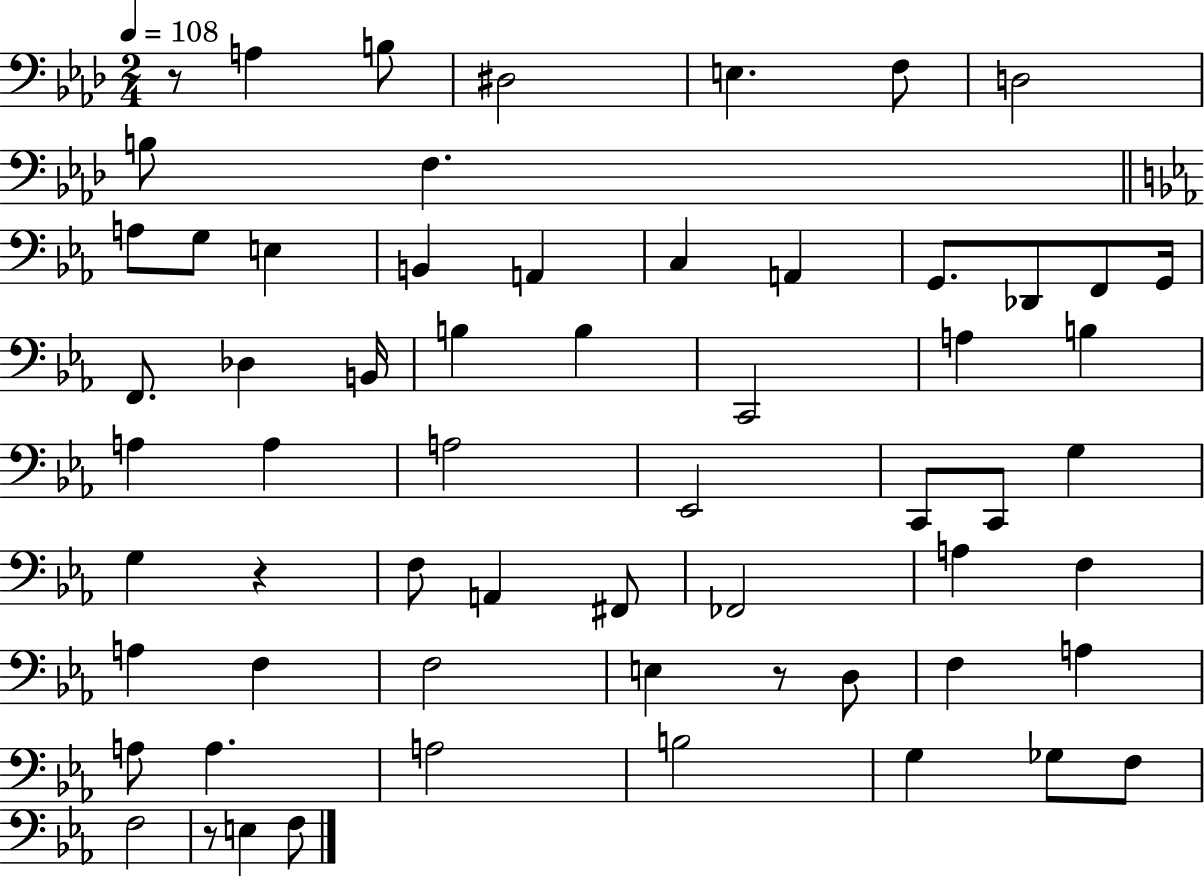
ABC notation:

X:1
T:
M:2/4
L:1/8
Q:1/4=108
K:Ab clef=bass
z =A,2 =B, | ^D,4 | =E,3 F, | =D,4 |
=B, F,3 ||
K:Eb clef=bass
=A, G, =E,2 | =B,,2 =A,,2 | C,2 =A,,2 | G,,3/2 _D,, F,, G,,/2 |
F,,3/2 _D,2 =B,,/2 | =B,2 =B,2 | C,,4 | =A,2 =B,2 |
=A,2 =A,2 | =A,4 | E,,4 | C,, C,, G,2 |
G,2 z2 | F, =A,,2 ^F,, | _F,,4 | =A,2 F,2 |
=A,2 F,2 | F,4 | =E,2 z D, | F,2 =A,2 |
=A, =A,3 | =A,4 | =B,4 | G,2 _G, F, |
F,4 | z =E,2 F, |]